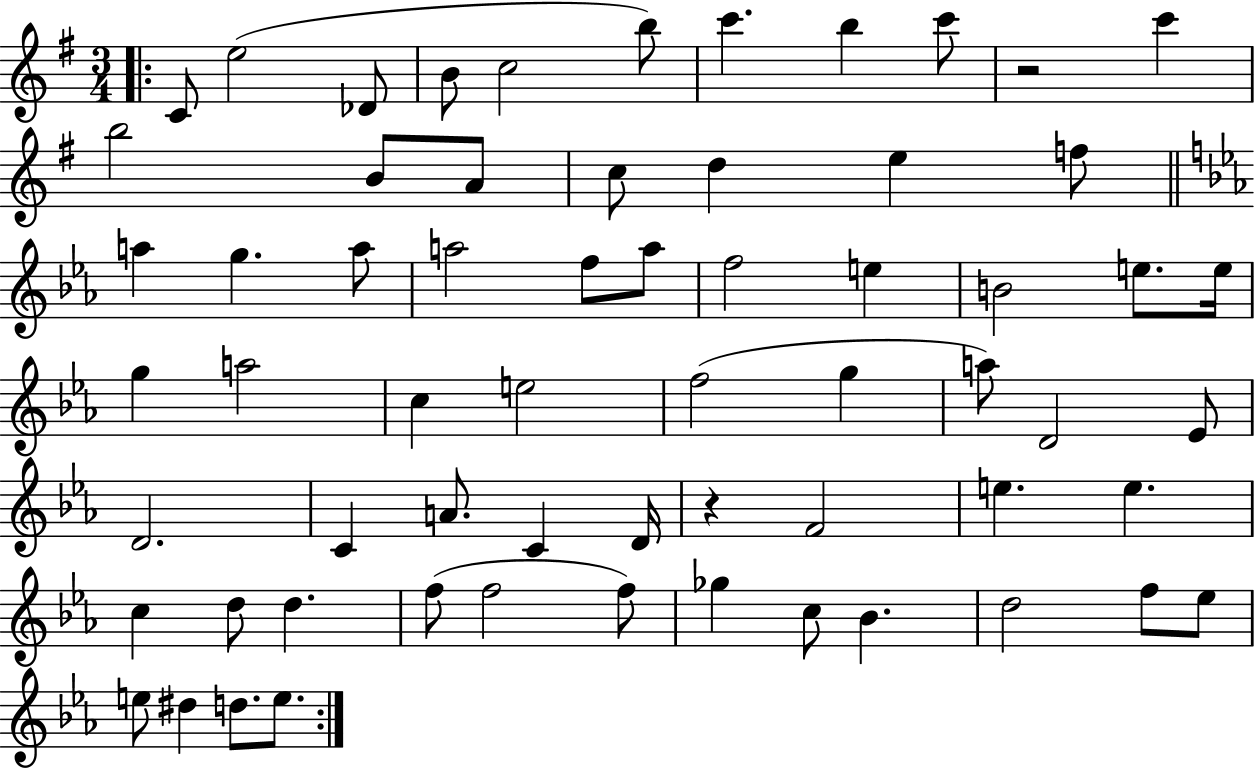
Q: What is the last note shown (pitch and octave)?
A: E5